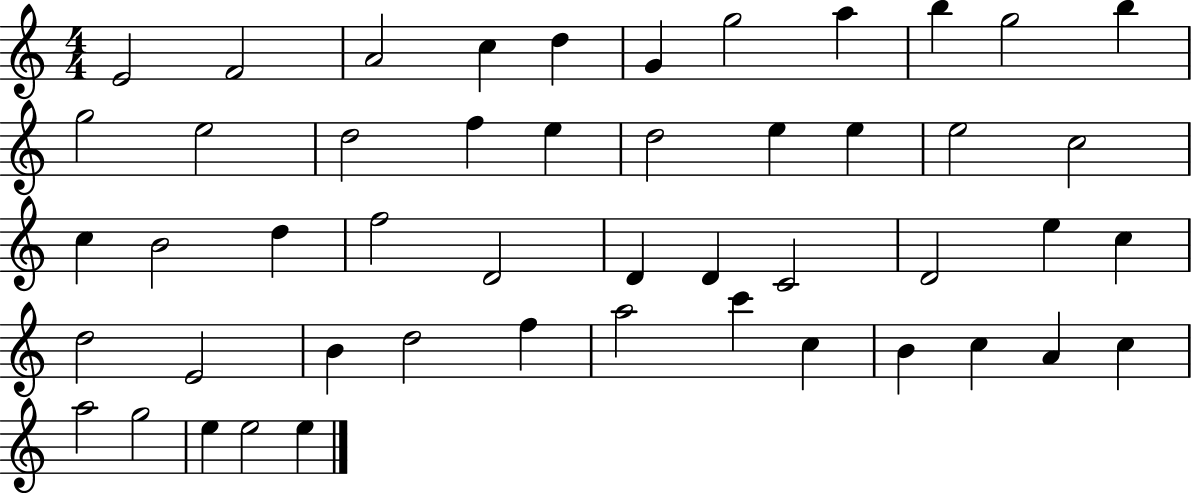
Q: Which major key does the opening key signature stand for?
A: C major